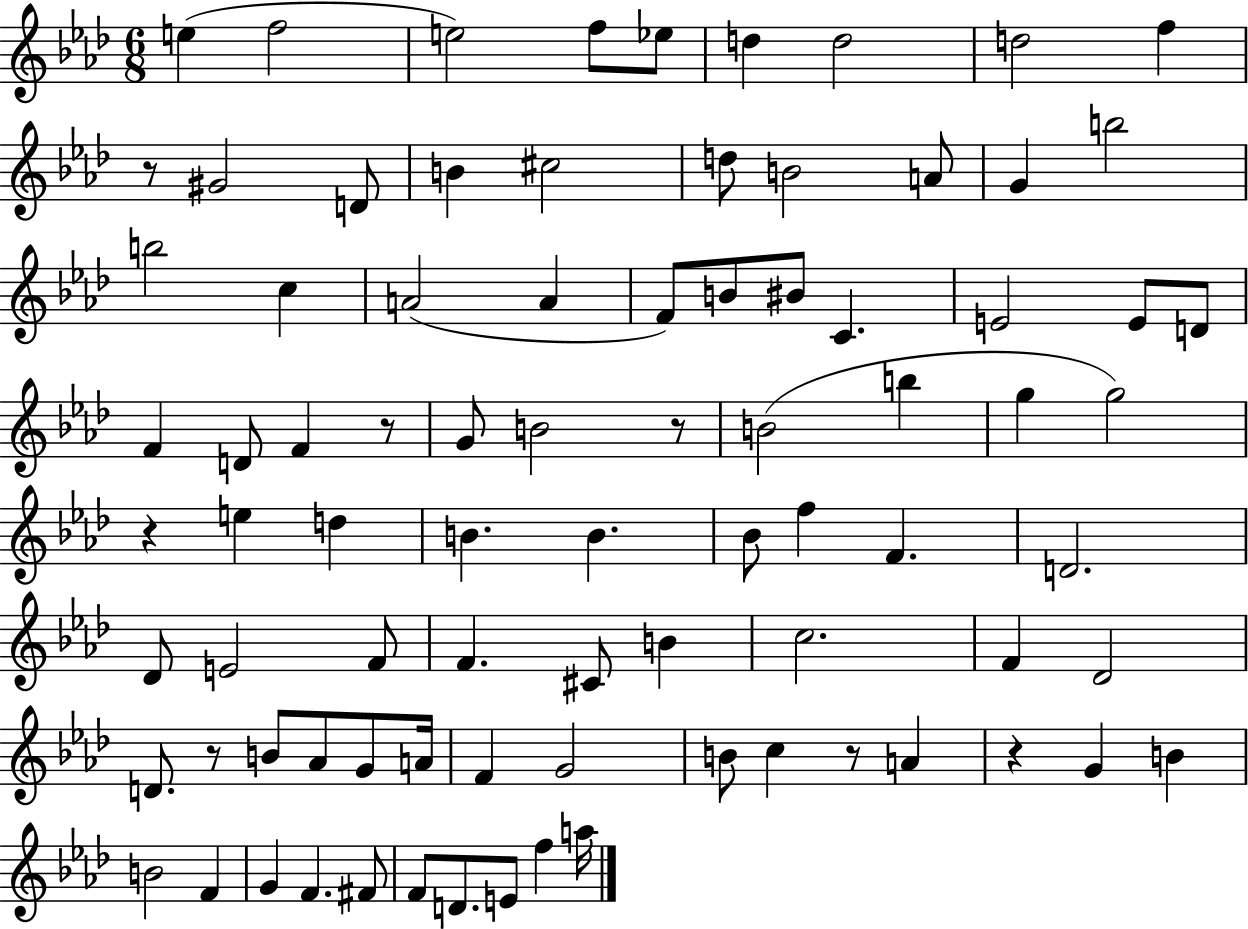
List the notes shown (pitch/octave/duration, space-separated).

E5/q F5/h E5/h F5/e Eb5/e D5/q D5/h D5/h F5/q R/e G#4/h D4/e B4/q C#5/h D5/e B4/h A4/e G4/q B5/h B5/h C5/q A4/h A4/q F4/e B4/e B#4/e C4/q. E4/h E4/e D4/e F4/q D4/e F4/q R/e G4/e B4/h R/e B4/h B5/q G5/q G5/h R/q E5/q D5/q B4/q. B4/q. Bb4/e F5/q F4/q. D4/h. Db4/e E4/h F4/e F4/q. C#4/e B4/q C5/h. F4/q Db4/h D4/e. R/e B4/e Ab4/e G4/e A4/s F4/q G4/h B4/e C5/q R/e A4/q R/q G4/q B4/q B4/h F4/q G4/q F4/q. F#4/e F4/e D4/e. E4/e F5/q A5/s